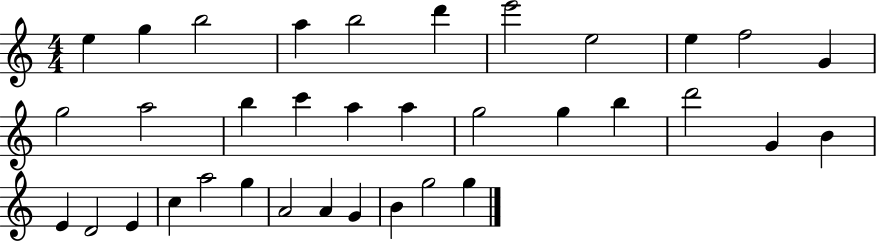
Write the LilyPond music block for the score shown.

{
  \clef treble
  \numericTimeSignature
  \time 4/4
  \key c \major
  e''4 g''4 b''2 | a''4 b''2 d'''4 | e'''2 e''2 | e''4 f''2 g'4 | \break g''2 a''2 | b''4 c'''4 a''4 a''4 | g''2 g''4 b''4 | d'''2 g'4 b'4 | \break e'4 d'2 e'4 | c''4 a''2 g''4 | a'2 a'4 g'4 | b'4 g''2 g''4 | \break \bar "|."
}